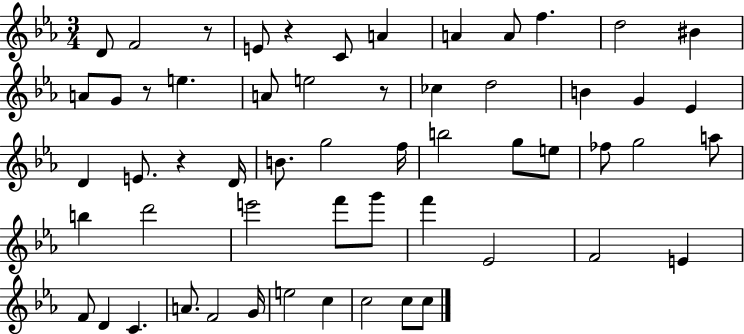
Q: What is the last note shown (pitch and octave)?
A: C5